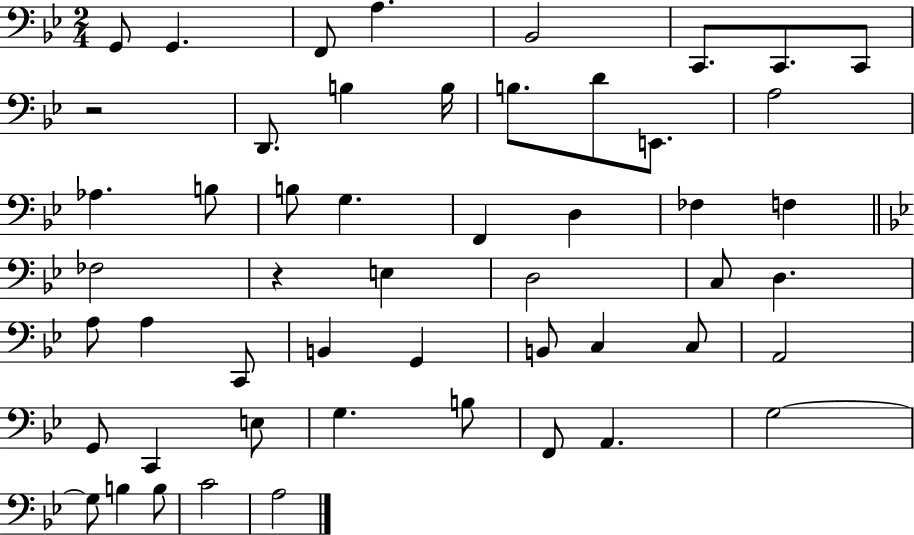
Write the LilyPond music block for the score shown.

{
  \clef bass
  \numericTimeSignature
  \time 2/4
  \key bes \major
  g,8 g,4. | f,8 a4. | bes,2 | c,8. c,8. c,8 | \break r2 | d,8. b4 b16 | b8. d'8 e,8. | a2 | \break aes4. b8 | b8 g4. | f,4 d4 | fes4 f4 | \break \bar "||" \break \key g \minor fes2 | r4 e4 | d2 | c8 d4. | \break a8 a4 c,8 | b,4 g,4 | b,8 c4 c8 | a,2 | \break g,8 c,4 e8 | g4. b8 | f,8 a,4. | g2~ | \break g8 b4 b8 | c'2 | a2 | \bar "|."
}